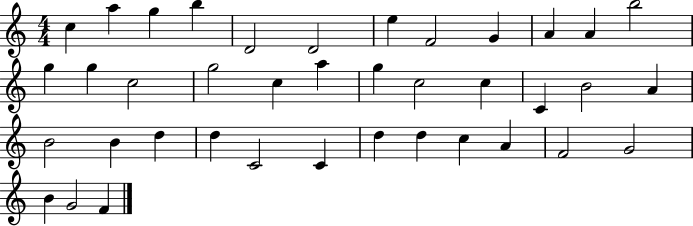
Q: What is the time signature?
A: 4/4